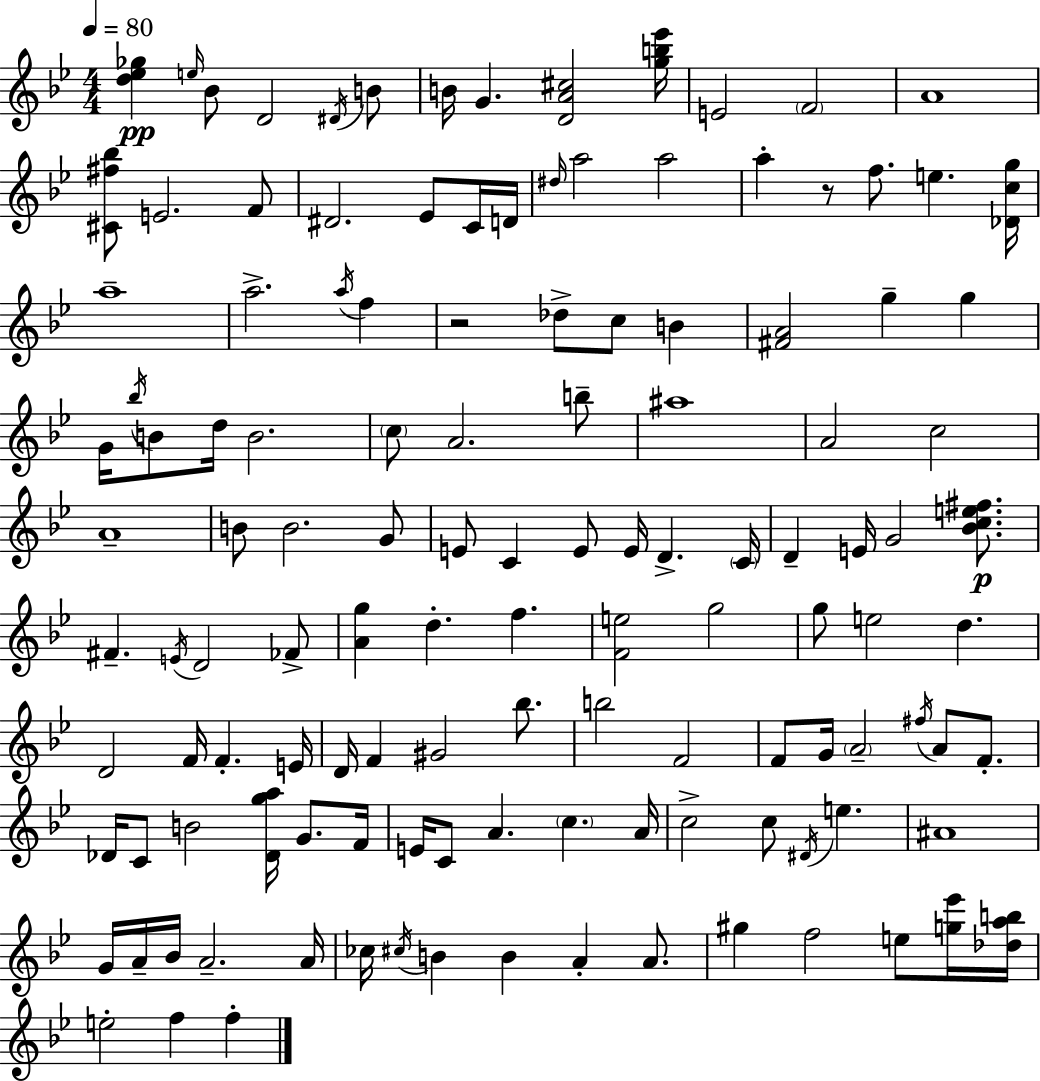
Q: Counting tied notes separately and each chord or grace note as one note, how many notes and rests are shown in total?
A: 127